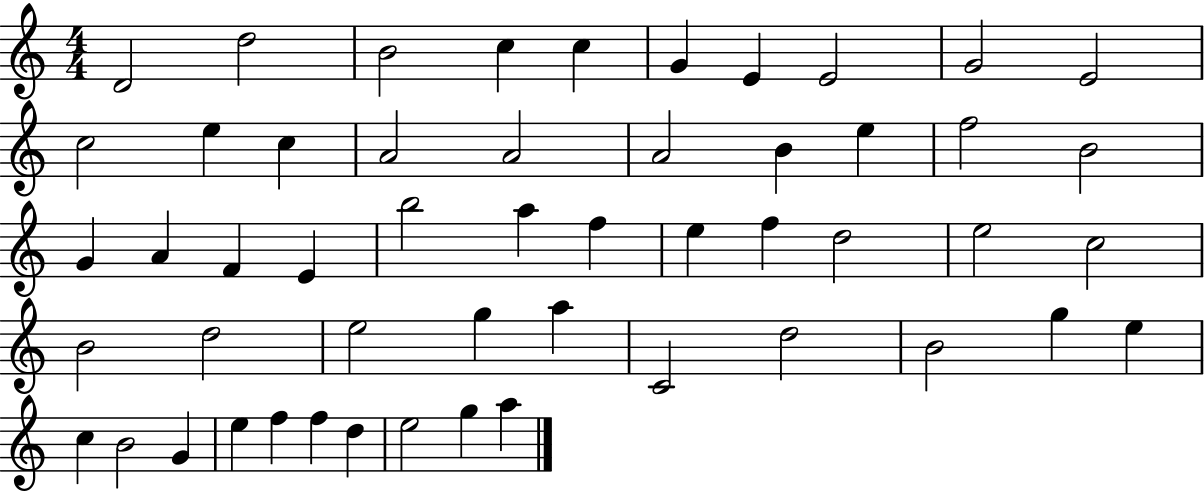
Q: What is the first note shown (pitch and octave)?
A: D4